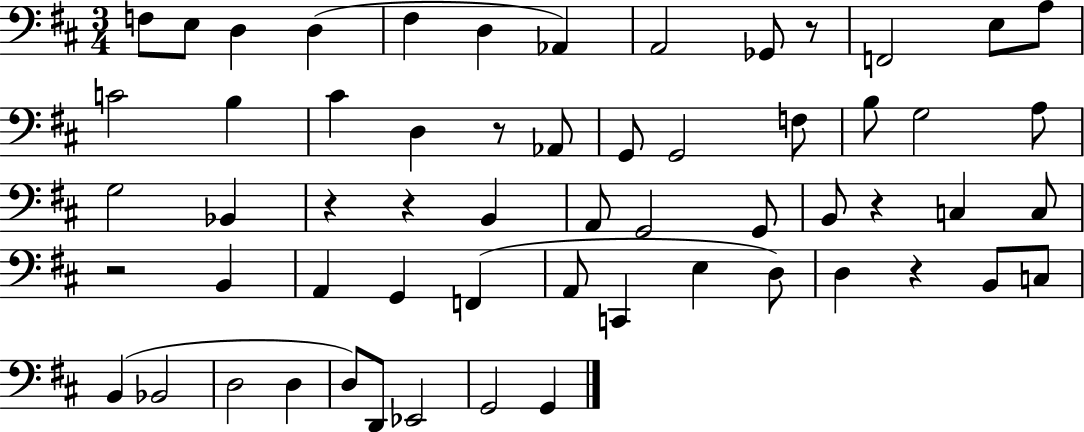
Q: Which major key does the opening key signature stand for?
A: D major